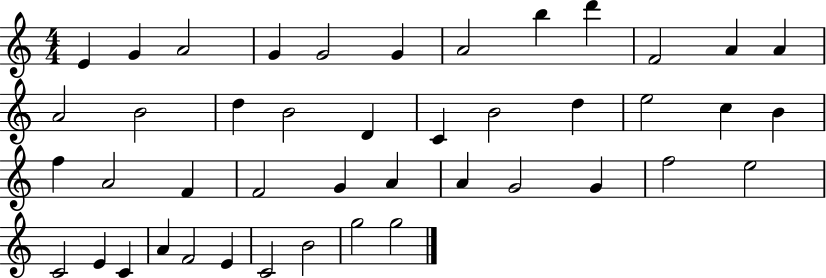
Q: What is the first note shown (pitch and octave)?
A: E4